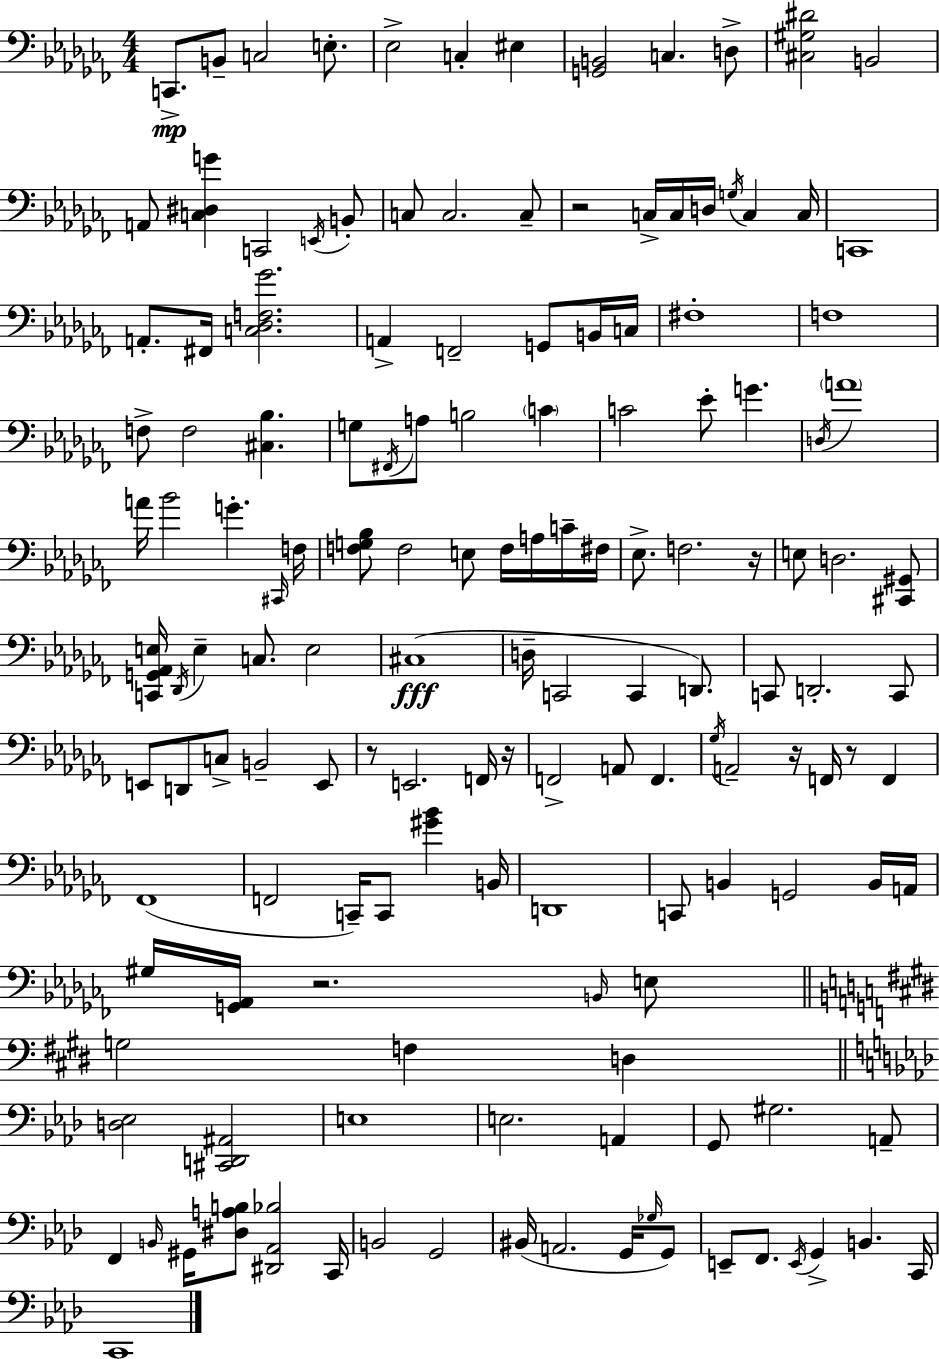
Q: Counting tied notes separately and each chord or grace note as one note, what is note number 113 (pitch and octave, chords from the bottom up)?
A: D3